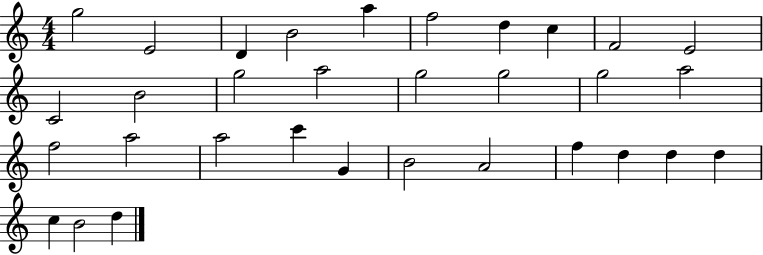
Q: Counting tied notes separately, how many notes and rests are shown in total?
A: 32